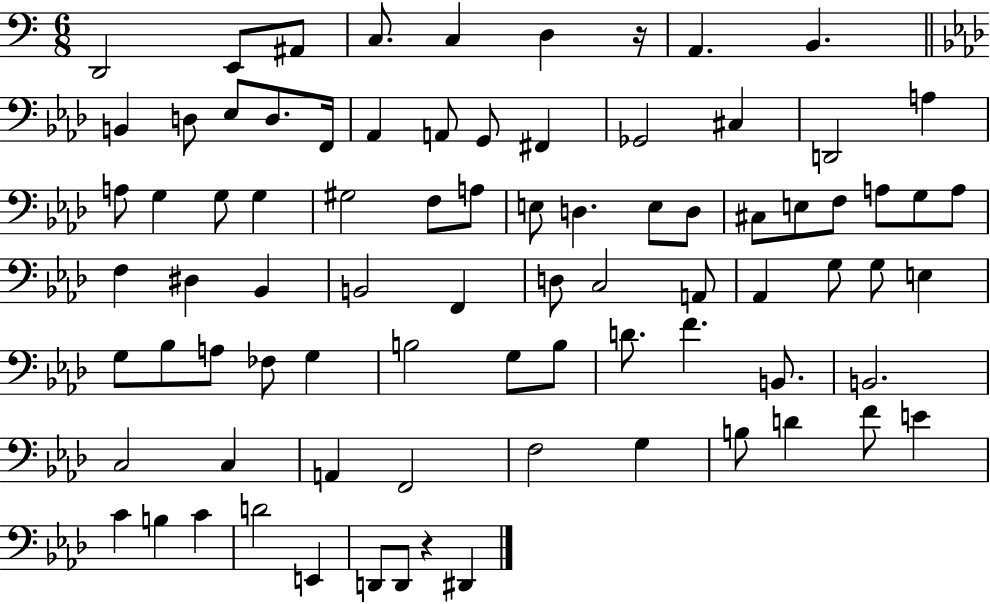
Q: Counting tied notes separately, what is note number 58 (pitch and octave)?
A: B3